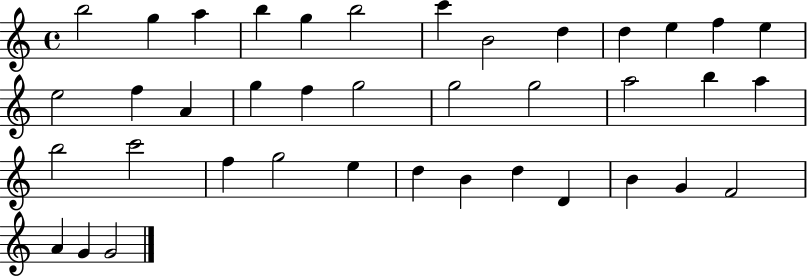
X:1
T:
M:C
L:1/8
K:C
b4 g2 a2 | b2 g2 b4 | c'2 B4 d2 | d2 e2 f2 e2 |
e4 f2 A2 | g2 f2 g4 | g4 g4 | a4 b2 a2 |
b4 c'4 | f2 g4 e2 | d2 B2 d2 D2 | B2 G2 F4 |
A2 G2 G4 |]